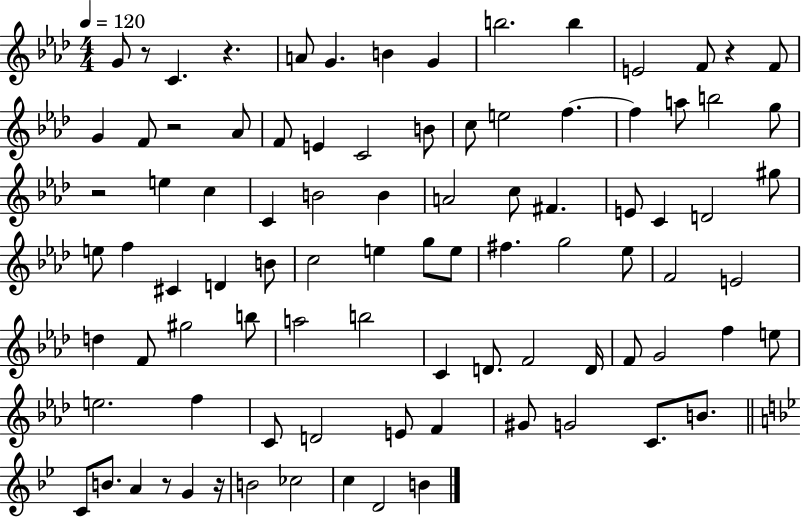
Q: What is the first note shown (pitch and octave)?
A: G4